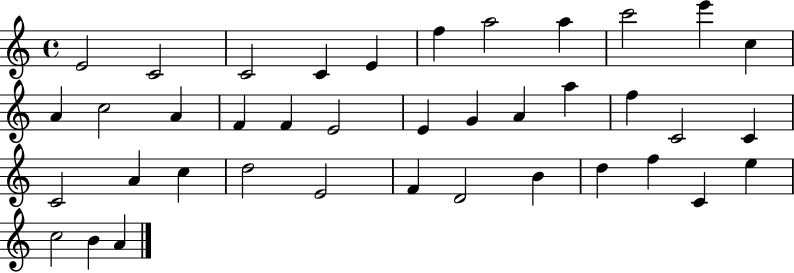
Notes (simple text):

E4/h C4/h C4/h C4/q E4/q F5/q A5/h A5/q C6/h E6/q C5/q A4/q C5/h A4/q F4/q F4/q E4/h E4/q G4/q A4/q A5/q F5/q C4/h C4/q C4/h A4/q C5/q D5/h E4/h F4/q D4/h B4/q D5/q F5/q C4/q E5/q C5/h B4/q A4/q